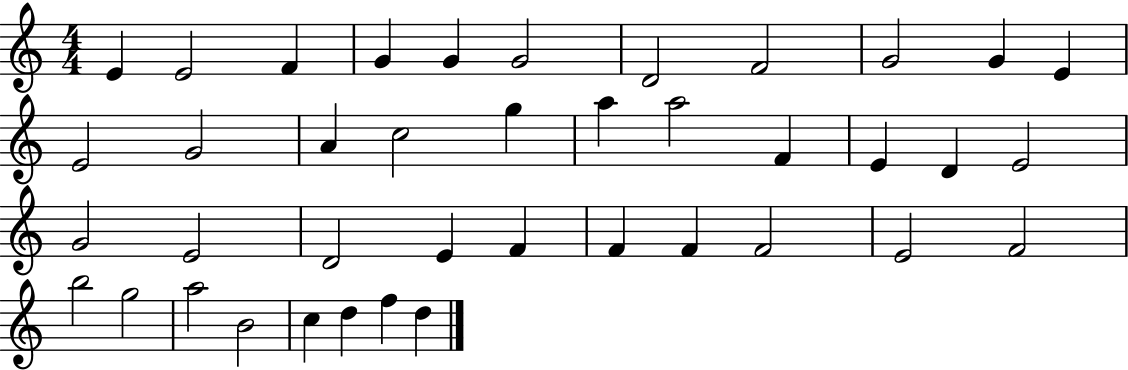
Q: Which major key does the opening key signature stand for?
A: C major